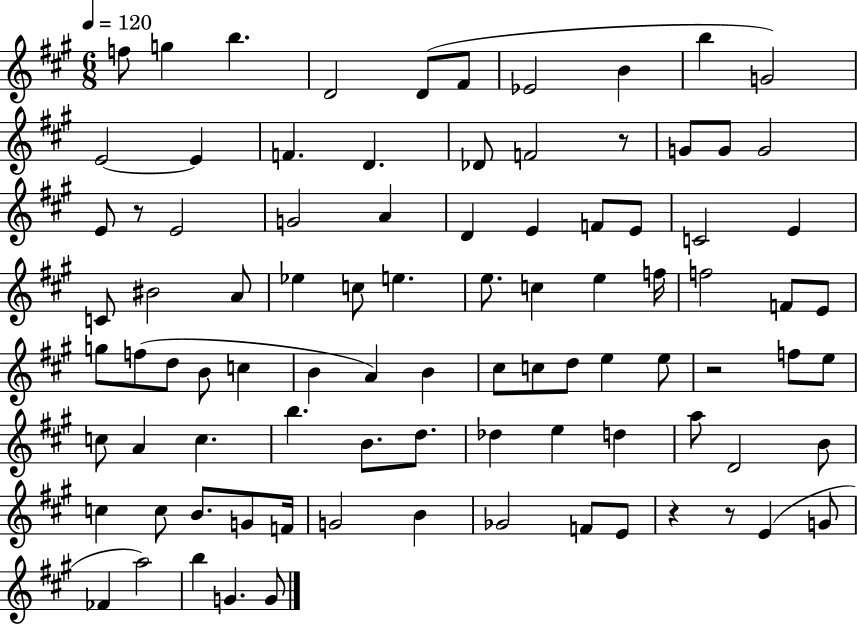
{
  \clef treble
  \numericTimeSignature
  \time 6/8
  \key a \major
  \tempo 4 = 120
  f''8 g''4 b''4. | d'2 d'8( fis'8 | ees'2 b'4 | b''4 g'2) | \break e'2~ e'4 | f'4. d'4. | des'8 f'2 r8 | g'8 g'8 g'2 | \break e'8 r8 e'2 | g'2 a'4 | d'4 e'4 f'8 e'8 | c'2 e'4 | \break c'8 bis'2 a'8 | ees''4 c''8 e''4. | e''8. c''4 e''4 f''16 | f''2 f'8 e'8 | \break g''8 f''8( d''8 b'8 c''4 | b'4 a'4) b'4 | cis''8 c''8 d''8 e''4 e''8 | r2 f''8 e''8 | \break c''8 a'4 c''4. | b''4. b'8. d''8. | des''4 e''4 d''4 | a''8 d'2 b'8 | \break c''4 c''8 b'8. g'8 f'16 | g'2 b'4 | ges'2 f'8 e'8 | r4 r8 e'4( g'8 | \break fes'4 a''2) | b''4 g'4. g'8 | \bar "|."
}